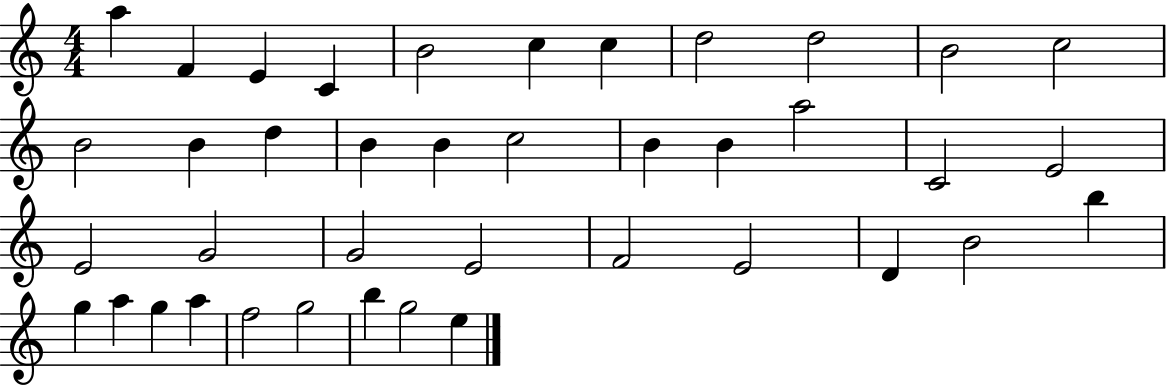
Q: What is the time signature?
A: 4/4